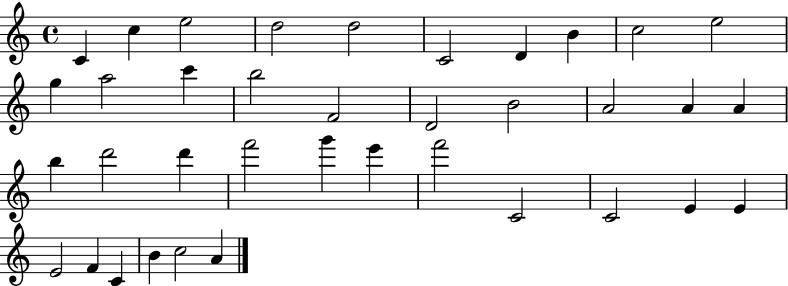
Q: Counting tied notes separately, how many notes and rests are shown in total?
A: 37